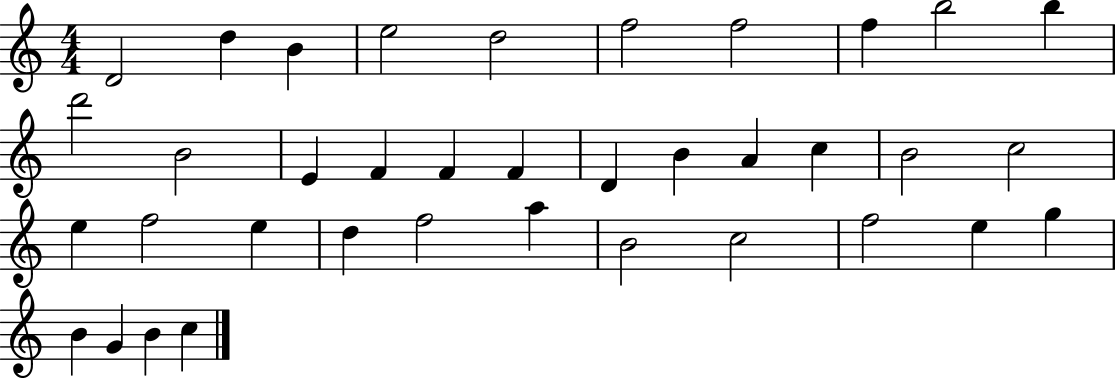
X:1
T:
M:4/4
L:1/8
K:C
D4 d2 B2 | e4 d4 | f4 f4 | f2 b4 b2 |
d'4 B4 | E2 F2 F2 F2 | D2 B2 A2 c2 | B4 c4 |
e2 f4 e2 | d2 f4 a2 | B4 c4 | f4 e2 g2 |
B2 G2 B2 c2 |]